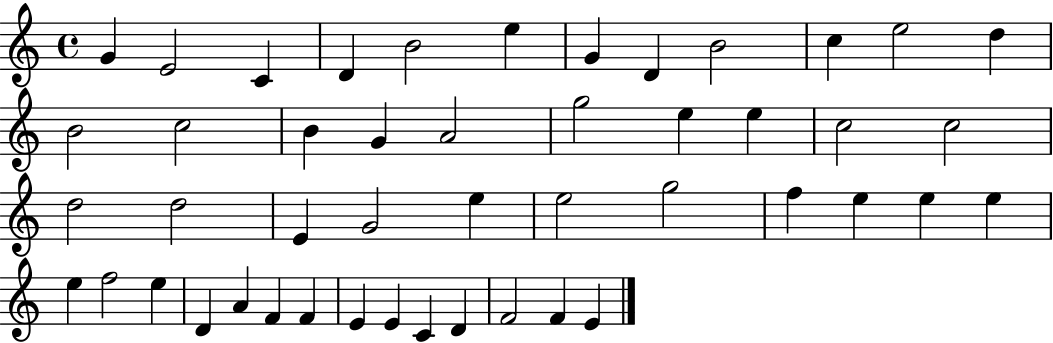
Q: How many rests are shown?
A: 0